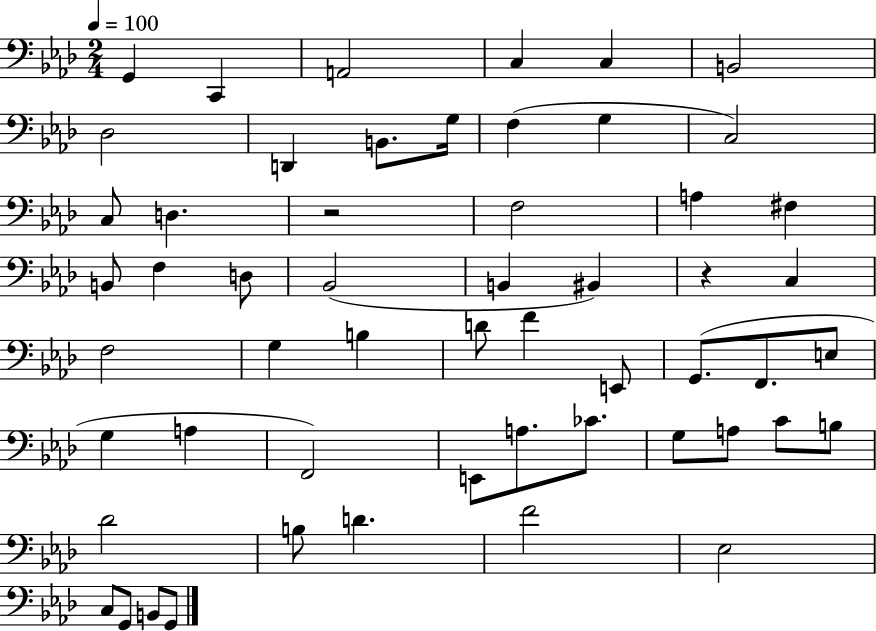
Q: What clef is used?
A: bass